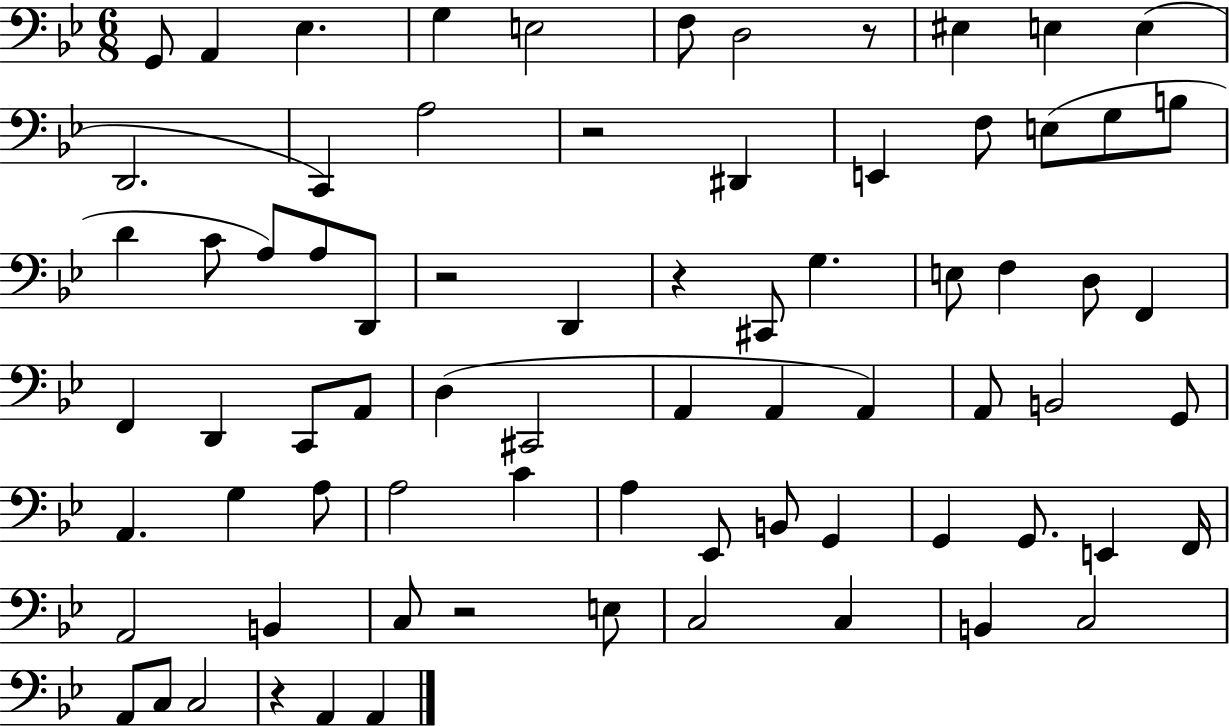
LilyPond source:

{
  \clef bass
  \numericTimeSignature
  \time 6/8
  \key bes \major
  g,8 a,4 ees4. | g4 e2 | f8 d2 r8 | eis4 e4 e4( | \break d,2. | c,4) a2 | r2 dis,4 | e,4 f8 e8( g8 b8 | \break d'4 c'8 a8) a8 d,8 | r2 d,4 | r4 cis,8 g4. | e8 f4 d8 f,4 | \break f,4 d,4 c,8 a,8 | d4( cis,2 | a,4 a,4 a,4) | a,8 b,2 g,8 | \break a,4. g4 a8 | a2 c'4 | a4 ees,8 b,8 g,4 | g,4 g,8. e,4 f,16 | \break a,2 b,4 | c8 r2 e8 | c2 c4 | b,4 c2 | \break a,8 c8 c2 | r4 a,4 a,4 | \bar "|."
}